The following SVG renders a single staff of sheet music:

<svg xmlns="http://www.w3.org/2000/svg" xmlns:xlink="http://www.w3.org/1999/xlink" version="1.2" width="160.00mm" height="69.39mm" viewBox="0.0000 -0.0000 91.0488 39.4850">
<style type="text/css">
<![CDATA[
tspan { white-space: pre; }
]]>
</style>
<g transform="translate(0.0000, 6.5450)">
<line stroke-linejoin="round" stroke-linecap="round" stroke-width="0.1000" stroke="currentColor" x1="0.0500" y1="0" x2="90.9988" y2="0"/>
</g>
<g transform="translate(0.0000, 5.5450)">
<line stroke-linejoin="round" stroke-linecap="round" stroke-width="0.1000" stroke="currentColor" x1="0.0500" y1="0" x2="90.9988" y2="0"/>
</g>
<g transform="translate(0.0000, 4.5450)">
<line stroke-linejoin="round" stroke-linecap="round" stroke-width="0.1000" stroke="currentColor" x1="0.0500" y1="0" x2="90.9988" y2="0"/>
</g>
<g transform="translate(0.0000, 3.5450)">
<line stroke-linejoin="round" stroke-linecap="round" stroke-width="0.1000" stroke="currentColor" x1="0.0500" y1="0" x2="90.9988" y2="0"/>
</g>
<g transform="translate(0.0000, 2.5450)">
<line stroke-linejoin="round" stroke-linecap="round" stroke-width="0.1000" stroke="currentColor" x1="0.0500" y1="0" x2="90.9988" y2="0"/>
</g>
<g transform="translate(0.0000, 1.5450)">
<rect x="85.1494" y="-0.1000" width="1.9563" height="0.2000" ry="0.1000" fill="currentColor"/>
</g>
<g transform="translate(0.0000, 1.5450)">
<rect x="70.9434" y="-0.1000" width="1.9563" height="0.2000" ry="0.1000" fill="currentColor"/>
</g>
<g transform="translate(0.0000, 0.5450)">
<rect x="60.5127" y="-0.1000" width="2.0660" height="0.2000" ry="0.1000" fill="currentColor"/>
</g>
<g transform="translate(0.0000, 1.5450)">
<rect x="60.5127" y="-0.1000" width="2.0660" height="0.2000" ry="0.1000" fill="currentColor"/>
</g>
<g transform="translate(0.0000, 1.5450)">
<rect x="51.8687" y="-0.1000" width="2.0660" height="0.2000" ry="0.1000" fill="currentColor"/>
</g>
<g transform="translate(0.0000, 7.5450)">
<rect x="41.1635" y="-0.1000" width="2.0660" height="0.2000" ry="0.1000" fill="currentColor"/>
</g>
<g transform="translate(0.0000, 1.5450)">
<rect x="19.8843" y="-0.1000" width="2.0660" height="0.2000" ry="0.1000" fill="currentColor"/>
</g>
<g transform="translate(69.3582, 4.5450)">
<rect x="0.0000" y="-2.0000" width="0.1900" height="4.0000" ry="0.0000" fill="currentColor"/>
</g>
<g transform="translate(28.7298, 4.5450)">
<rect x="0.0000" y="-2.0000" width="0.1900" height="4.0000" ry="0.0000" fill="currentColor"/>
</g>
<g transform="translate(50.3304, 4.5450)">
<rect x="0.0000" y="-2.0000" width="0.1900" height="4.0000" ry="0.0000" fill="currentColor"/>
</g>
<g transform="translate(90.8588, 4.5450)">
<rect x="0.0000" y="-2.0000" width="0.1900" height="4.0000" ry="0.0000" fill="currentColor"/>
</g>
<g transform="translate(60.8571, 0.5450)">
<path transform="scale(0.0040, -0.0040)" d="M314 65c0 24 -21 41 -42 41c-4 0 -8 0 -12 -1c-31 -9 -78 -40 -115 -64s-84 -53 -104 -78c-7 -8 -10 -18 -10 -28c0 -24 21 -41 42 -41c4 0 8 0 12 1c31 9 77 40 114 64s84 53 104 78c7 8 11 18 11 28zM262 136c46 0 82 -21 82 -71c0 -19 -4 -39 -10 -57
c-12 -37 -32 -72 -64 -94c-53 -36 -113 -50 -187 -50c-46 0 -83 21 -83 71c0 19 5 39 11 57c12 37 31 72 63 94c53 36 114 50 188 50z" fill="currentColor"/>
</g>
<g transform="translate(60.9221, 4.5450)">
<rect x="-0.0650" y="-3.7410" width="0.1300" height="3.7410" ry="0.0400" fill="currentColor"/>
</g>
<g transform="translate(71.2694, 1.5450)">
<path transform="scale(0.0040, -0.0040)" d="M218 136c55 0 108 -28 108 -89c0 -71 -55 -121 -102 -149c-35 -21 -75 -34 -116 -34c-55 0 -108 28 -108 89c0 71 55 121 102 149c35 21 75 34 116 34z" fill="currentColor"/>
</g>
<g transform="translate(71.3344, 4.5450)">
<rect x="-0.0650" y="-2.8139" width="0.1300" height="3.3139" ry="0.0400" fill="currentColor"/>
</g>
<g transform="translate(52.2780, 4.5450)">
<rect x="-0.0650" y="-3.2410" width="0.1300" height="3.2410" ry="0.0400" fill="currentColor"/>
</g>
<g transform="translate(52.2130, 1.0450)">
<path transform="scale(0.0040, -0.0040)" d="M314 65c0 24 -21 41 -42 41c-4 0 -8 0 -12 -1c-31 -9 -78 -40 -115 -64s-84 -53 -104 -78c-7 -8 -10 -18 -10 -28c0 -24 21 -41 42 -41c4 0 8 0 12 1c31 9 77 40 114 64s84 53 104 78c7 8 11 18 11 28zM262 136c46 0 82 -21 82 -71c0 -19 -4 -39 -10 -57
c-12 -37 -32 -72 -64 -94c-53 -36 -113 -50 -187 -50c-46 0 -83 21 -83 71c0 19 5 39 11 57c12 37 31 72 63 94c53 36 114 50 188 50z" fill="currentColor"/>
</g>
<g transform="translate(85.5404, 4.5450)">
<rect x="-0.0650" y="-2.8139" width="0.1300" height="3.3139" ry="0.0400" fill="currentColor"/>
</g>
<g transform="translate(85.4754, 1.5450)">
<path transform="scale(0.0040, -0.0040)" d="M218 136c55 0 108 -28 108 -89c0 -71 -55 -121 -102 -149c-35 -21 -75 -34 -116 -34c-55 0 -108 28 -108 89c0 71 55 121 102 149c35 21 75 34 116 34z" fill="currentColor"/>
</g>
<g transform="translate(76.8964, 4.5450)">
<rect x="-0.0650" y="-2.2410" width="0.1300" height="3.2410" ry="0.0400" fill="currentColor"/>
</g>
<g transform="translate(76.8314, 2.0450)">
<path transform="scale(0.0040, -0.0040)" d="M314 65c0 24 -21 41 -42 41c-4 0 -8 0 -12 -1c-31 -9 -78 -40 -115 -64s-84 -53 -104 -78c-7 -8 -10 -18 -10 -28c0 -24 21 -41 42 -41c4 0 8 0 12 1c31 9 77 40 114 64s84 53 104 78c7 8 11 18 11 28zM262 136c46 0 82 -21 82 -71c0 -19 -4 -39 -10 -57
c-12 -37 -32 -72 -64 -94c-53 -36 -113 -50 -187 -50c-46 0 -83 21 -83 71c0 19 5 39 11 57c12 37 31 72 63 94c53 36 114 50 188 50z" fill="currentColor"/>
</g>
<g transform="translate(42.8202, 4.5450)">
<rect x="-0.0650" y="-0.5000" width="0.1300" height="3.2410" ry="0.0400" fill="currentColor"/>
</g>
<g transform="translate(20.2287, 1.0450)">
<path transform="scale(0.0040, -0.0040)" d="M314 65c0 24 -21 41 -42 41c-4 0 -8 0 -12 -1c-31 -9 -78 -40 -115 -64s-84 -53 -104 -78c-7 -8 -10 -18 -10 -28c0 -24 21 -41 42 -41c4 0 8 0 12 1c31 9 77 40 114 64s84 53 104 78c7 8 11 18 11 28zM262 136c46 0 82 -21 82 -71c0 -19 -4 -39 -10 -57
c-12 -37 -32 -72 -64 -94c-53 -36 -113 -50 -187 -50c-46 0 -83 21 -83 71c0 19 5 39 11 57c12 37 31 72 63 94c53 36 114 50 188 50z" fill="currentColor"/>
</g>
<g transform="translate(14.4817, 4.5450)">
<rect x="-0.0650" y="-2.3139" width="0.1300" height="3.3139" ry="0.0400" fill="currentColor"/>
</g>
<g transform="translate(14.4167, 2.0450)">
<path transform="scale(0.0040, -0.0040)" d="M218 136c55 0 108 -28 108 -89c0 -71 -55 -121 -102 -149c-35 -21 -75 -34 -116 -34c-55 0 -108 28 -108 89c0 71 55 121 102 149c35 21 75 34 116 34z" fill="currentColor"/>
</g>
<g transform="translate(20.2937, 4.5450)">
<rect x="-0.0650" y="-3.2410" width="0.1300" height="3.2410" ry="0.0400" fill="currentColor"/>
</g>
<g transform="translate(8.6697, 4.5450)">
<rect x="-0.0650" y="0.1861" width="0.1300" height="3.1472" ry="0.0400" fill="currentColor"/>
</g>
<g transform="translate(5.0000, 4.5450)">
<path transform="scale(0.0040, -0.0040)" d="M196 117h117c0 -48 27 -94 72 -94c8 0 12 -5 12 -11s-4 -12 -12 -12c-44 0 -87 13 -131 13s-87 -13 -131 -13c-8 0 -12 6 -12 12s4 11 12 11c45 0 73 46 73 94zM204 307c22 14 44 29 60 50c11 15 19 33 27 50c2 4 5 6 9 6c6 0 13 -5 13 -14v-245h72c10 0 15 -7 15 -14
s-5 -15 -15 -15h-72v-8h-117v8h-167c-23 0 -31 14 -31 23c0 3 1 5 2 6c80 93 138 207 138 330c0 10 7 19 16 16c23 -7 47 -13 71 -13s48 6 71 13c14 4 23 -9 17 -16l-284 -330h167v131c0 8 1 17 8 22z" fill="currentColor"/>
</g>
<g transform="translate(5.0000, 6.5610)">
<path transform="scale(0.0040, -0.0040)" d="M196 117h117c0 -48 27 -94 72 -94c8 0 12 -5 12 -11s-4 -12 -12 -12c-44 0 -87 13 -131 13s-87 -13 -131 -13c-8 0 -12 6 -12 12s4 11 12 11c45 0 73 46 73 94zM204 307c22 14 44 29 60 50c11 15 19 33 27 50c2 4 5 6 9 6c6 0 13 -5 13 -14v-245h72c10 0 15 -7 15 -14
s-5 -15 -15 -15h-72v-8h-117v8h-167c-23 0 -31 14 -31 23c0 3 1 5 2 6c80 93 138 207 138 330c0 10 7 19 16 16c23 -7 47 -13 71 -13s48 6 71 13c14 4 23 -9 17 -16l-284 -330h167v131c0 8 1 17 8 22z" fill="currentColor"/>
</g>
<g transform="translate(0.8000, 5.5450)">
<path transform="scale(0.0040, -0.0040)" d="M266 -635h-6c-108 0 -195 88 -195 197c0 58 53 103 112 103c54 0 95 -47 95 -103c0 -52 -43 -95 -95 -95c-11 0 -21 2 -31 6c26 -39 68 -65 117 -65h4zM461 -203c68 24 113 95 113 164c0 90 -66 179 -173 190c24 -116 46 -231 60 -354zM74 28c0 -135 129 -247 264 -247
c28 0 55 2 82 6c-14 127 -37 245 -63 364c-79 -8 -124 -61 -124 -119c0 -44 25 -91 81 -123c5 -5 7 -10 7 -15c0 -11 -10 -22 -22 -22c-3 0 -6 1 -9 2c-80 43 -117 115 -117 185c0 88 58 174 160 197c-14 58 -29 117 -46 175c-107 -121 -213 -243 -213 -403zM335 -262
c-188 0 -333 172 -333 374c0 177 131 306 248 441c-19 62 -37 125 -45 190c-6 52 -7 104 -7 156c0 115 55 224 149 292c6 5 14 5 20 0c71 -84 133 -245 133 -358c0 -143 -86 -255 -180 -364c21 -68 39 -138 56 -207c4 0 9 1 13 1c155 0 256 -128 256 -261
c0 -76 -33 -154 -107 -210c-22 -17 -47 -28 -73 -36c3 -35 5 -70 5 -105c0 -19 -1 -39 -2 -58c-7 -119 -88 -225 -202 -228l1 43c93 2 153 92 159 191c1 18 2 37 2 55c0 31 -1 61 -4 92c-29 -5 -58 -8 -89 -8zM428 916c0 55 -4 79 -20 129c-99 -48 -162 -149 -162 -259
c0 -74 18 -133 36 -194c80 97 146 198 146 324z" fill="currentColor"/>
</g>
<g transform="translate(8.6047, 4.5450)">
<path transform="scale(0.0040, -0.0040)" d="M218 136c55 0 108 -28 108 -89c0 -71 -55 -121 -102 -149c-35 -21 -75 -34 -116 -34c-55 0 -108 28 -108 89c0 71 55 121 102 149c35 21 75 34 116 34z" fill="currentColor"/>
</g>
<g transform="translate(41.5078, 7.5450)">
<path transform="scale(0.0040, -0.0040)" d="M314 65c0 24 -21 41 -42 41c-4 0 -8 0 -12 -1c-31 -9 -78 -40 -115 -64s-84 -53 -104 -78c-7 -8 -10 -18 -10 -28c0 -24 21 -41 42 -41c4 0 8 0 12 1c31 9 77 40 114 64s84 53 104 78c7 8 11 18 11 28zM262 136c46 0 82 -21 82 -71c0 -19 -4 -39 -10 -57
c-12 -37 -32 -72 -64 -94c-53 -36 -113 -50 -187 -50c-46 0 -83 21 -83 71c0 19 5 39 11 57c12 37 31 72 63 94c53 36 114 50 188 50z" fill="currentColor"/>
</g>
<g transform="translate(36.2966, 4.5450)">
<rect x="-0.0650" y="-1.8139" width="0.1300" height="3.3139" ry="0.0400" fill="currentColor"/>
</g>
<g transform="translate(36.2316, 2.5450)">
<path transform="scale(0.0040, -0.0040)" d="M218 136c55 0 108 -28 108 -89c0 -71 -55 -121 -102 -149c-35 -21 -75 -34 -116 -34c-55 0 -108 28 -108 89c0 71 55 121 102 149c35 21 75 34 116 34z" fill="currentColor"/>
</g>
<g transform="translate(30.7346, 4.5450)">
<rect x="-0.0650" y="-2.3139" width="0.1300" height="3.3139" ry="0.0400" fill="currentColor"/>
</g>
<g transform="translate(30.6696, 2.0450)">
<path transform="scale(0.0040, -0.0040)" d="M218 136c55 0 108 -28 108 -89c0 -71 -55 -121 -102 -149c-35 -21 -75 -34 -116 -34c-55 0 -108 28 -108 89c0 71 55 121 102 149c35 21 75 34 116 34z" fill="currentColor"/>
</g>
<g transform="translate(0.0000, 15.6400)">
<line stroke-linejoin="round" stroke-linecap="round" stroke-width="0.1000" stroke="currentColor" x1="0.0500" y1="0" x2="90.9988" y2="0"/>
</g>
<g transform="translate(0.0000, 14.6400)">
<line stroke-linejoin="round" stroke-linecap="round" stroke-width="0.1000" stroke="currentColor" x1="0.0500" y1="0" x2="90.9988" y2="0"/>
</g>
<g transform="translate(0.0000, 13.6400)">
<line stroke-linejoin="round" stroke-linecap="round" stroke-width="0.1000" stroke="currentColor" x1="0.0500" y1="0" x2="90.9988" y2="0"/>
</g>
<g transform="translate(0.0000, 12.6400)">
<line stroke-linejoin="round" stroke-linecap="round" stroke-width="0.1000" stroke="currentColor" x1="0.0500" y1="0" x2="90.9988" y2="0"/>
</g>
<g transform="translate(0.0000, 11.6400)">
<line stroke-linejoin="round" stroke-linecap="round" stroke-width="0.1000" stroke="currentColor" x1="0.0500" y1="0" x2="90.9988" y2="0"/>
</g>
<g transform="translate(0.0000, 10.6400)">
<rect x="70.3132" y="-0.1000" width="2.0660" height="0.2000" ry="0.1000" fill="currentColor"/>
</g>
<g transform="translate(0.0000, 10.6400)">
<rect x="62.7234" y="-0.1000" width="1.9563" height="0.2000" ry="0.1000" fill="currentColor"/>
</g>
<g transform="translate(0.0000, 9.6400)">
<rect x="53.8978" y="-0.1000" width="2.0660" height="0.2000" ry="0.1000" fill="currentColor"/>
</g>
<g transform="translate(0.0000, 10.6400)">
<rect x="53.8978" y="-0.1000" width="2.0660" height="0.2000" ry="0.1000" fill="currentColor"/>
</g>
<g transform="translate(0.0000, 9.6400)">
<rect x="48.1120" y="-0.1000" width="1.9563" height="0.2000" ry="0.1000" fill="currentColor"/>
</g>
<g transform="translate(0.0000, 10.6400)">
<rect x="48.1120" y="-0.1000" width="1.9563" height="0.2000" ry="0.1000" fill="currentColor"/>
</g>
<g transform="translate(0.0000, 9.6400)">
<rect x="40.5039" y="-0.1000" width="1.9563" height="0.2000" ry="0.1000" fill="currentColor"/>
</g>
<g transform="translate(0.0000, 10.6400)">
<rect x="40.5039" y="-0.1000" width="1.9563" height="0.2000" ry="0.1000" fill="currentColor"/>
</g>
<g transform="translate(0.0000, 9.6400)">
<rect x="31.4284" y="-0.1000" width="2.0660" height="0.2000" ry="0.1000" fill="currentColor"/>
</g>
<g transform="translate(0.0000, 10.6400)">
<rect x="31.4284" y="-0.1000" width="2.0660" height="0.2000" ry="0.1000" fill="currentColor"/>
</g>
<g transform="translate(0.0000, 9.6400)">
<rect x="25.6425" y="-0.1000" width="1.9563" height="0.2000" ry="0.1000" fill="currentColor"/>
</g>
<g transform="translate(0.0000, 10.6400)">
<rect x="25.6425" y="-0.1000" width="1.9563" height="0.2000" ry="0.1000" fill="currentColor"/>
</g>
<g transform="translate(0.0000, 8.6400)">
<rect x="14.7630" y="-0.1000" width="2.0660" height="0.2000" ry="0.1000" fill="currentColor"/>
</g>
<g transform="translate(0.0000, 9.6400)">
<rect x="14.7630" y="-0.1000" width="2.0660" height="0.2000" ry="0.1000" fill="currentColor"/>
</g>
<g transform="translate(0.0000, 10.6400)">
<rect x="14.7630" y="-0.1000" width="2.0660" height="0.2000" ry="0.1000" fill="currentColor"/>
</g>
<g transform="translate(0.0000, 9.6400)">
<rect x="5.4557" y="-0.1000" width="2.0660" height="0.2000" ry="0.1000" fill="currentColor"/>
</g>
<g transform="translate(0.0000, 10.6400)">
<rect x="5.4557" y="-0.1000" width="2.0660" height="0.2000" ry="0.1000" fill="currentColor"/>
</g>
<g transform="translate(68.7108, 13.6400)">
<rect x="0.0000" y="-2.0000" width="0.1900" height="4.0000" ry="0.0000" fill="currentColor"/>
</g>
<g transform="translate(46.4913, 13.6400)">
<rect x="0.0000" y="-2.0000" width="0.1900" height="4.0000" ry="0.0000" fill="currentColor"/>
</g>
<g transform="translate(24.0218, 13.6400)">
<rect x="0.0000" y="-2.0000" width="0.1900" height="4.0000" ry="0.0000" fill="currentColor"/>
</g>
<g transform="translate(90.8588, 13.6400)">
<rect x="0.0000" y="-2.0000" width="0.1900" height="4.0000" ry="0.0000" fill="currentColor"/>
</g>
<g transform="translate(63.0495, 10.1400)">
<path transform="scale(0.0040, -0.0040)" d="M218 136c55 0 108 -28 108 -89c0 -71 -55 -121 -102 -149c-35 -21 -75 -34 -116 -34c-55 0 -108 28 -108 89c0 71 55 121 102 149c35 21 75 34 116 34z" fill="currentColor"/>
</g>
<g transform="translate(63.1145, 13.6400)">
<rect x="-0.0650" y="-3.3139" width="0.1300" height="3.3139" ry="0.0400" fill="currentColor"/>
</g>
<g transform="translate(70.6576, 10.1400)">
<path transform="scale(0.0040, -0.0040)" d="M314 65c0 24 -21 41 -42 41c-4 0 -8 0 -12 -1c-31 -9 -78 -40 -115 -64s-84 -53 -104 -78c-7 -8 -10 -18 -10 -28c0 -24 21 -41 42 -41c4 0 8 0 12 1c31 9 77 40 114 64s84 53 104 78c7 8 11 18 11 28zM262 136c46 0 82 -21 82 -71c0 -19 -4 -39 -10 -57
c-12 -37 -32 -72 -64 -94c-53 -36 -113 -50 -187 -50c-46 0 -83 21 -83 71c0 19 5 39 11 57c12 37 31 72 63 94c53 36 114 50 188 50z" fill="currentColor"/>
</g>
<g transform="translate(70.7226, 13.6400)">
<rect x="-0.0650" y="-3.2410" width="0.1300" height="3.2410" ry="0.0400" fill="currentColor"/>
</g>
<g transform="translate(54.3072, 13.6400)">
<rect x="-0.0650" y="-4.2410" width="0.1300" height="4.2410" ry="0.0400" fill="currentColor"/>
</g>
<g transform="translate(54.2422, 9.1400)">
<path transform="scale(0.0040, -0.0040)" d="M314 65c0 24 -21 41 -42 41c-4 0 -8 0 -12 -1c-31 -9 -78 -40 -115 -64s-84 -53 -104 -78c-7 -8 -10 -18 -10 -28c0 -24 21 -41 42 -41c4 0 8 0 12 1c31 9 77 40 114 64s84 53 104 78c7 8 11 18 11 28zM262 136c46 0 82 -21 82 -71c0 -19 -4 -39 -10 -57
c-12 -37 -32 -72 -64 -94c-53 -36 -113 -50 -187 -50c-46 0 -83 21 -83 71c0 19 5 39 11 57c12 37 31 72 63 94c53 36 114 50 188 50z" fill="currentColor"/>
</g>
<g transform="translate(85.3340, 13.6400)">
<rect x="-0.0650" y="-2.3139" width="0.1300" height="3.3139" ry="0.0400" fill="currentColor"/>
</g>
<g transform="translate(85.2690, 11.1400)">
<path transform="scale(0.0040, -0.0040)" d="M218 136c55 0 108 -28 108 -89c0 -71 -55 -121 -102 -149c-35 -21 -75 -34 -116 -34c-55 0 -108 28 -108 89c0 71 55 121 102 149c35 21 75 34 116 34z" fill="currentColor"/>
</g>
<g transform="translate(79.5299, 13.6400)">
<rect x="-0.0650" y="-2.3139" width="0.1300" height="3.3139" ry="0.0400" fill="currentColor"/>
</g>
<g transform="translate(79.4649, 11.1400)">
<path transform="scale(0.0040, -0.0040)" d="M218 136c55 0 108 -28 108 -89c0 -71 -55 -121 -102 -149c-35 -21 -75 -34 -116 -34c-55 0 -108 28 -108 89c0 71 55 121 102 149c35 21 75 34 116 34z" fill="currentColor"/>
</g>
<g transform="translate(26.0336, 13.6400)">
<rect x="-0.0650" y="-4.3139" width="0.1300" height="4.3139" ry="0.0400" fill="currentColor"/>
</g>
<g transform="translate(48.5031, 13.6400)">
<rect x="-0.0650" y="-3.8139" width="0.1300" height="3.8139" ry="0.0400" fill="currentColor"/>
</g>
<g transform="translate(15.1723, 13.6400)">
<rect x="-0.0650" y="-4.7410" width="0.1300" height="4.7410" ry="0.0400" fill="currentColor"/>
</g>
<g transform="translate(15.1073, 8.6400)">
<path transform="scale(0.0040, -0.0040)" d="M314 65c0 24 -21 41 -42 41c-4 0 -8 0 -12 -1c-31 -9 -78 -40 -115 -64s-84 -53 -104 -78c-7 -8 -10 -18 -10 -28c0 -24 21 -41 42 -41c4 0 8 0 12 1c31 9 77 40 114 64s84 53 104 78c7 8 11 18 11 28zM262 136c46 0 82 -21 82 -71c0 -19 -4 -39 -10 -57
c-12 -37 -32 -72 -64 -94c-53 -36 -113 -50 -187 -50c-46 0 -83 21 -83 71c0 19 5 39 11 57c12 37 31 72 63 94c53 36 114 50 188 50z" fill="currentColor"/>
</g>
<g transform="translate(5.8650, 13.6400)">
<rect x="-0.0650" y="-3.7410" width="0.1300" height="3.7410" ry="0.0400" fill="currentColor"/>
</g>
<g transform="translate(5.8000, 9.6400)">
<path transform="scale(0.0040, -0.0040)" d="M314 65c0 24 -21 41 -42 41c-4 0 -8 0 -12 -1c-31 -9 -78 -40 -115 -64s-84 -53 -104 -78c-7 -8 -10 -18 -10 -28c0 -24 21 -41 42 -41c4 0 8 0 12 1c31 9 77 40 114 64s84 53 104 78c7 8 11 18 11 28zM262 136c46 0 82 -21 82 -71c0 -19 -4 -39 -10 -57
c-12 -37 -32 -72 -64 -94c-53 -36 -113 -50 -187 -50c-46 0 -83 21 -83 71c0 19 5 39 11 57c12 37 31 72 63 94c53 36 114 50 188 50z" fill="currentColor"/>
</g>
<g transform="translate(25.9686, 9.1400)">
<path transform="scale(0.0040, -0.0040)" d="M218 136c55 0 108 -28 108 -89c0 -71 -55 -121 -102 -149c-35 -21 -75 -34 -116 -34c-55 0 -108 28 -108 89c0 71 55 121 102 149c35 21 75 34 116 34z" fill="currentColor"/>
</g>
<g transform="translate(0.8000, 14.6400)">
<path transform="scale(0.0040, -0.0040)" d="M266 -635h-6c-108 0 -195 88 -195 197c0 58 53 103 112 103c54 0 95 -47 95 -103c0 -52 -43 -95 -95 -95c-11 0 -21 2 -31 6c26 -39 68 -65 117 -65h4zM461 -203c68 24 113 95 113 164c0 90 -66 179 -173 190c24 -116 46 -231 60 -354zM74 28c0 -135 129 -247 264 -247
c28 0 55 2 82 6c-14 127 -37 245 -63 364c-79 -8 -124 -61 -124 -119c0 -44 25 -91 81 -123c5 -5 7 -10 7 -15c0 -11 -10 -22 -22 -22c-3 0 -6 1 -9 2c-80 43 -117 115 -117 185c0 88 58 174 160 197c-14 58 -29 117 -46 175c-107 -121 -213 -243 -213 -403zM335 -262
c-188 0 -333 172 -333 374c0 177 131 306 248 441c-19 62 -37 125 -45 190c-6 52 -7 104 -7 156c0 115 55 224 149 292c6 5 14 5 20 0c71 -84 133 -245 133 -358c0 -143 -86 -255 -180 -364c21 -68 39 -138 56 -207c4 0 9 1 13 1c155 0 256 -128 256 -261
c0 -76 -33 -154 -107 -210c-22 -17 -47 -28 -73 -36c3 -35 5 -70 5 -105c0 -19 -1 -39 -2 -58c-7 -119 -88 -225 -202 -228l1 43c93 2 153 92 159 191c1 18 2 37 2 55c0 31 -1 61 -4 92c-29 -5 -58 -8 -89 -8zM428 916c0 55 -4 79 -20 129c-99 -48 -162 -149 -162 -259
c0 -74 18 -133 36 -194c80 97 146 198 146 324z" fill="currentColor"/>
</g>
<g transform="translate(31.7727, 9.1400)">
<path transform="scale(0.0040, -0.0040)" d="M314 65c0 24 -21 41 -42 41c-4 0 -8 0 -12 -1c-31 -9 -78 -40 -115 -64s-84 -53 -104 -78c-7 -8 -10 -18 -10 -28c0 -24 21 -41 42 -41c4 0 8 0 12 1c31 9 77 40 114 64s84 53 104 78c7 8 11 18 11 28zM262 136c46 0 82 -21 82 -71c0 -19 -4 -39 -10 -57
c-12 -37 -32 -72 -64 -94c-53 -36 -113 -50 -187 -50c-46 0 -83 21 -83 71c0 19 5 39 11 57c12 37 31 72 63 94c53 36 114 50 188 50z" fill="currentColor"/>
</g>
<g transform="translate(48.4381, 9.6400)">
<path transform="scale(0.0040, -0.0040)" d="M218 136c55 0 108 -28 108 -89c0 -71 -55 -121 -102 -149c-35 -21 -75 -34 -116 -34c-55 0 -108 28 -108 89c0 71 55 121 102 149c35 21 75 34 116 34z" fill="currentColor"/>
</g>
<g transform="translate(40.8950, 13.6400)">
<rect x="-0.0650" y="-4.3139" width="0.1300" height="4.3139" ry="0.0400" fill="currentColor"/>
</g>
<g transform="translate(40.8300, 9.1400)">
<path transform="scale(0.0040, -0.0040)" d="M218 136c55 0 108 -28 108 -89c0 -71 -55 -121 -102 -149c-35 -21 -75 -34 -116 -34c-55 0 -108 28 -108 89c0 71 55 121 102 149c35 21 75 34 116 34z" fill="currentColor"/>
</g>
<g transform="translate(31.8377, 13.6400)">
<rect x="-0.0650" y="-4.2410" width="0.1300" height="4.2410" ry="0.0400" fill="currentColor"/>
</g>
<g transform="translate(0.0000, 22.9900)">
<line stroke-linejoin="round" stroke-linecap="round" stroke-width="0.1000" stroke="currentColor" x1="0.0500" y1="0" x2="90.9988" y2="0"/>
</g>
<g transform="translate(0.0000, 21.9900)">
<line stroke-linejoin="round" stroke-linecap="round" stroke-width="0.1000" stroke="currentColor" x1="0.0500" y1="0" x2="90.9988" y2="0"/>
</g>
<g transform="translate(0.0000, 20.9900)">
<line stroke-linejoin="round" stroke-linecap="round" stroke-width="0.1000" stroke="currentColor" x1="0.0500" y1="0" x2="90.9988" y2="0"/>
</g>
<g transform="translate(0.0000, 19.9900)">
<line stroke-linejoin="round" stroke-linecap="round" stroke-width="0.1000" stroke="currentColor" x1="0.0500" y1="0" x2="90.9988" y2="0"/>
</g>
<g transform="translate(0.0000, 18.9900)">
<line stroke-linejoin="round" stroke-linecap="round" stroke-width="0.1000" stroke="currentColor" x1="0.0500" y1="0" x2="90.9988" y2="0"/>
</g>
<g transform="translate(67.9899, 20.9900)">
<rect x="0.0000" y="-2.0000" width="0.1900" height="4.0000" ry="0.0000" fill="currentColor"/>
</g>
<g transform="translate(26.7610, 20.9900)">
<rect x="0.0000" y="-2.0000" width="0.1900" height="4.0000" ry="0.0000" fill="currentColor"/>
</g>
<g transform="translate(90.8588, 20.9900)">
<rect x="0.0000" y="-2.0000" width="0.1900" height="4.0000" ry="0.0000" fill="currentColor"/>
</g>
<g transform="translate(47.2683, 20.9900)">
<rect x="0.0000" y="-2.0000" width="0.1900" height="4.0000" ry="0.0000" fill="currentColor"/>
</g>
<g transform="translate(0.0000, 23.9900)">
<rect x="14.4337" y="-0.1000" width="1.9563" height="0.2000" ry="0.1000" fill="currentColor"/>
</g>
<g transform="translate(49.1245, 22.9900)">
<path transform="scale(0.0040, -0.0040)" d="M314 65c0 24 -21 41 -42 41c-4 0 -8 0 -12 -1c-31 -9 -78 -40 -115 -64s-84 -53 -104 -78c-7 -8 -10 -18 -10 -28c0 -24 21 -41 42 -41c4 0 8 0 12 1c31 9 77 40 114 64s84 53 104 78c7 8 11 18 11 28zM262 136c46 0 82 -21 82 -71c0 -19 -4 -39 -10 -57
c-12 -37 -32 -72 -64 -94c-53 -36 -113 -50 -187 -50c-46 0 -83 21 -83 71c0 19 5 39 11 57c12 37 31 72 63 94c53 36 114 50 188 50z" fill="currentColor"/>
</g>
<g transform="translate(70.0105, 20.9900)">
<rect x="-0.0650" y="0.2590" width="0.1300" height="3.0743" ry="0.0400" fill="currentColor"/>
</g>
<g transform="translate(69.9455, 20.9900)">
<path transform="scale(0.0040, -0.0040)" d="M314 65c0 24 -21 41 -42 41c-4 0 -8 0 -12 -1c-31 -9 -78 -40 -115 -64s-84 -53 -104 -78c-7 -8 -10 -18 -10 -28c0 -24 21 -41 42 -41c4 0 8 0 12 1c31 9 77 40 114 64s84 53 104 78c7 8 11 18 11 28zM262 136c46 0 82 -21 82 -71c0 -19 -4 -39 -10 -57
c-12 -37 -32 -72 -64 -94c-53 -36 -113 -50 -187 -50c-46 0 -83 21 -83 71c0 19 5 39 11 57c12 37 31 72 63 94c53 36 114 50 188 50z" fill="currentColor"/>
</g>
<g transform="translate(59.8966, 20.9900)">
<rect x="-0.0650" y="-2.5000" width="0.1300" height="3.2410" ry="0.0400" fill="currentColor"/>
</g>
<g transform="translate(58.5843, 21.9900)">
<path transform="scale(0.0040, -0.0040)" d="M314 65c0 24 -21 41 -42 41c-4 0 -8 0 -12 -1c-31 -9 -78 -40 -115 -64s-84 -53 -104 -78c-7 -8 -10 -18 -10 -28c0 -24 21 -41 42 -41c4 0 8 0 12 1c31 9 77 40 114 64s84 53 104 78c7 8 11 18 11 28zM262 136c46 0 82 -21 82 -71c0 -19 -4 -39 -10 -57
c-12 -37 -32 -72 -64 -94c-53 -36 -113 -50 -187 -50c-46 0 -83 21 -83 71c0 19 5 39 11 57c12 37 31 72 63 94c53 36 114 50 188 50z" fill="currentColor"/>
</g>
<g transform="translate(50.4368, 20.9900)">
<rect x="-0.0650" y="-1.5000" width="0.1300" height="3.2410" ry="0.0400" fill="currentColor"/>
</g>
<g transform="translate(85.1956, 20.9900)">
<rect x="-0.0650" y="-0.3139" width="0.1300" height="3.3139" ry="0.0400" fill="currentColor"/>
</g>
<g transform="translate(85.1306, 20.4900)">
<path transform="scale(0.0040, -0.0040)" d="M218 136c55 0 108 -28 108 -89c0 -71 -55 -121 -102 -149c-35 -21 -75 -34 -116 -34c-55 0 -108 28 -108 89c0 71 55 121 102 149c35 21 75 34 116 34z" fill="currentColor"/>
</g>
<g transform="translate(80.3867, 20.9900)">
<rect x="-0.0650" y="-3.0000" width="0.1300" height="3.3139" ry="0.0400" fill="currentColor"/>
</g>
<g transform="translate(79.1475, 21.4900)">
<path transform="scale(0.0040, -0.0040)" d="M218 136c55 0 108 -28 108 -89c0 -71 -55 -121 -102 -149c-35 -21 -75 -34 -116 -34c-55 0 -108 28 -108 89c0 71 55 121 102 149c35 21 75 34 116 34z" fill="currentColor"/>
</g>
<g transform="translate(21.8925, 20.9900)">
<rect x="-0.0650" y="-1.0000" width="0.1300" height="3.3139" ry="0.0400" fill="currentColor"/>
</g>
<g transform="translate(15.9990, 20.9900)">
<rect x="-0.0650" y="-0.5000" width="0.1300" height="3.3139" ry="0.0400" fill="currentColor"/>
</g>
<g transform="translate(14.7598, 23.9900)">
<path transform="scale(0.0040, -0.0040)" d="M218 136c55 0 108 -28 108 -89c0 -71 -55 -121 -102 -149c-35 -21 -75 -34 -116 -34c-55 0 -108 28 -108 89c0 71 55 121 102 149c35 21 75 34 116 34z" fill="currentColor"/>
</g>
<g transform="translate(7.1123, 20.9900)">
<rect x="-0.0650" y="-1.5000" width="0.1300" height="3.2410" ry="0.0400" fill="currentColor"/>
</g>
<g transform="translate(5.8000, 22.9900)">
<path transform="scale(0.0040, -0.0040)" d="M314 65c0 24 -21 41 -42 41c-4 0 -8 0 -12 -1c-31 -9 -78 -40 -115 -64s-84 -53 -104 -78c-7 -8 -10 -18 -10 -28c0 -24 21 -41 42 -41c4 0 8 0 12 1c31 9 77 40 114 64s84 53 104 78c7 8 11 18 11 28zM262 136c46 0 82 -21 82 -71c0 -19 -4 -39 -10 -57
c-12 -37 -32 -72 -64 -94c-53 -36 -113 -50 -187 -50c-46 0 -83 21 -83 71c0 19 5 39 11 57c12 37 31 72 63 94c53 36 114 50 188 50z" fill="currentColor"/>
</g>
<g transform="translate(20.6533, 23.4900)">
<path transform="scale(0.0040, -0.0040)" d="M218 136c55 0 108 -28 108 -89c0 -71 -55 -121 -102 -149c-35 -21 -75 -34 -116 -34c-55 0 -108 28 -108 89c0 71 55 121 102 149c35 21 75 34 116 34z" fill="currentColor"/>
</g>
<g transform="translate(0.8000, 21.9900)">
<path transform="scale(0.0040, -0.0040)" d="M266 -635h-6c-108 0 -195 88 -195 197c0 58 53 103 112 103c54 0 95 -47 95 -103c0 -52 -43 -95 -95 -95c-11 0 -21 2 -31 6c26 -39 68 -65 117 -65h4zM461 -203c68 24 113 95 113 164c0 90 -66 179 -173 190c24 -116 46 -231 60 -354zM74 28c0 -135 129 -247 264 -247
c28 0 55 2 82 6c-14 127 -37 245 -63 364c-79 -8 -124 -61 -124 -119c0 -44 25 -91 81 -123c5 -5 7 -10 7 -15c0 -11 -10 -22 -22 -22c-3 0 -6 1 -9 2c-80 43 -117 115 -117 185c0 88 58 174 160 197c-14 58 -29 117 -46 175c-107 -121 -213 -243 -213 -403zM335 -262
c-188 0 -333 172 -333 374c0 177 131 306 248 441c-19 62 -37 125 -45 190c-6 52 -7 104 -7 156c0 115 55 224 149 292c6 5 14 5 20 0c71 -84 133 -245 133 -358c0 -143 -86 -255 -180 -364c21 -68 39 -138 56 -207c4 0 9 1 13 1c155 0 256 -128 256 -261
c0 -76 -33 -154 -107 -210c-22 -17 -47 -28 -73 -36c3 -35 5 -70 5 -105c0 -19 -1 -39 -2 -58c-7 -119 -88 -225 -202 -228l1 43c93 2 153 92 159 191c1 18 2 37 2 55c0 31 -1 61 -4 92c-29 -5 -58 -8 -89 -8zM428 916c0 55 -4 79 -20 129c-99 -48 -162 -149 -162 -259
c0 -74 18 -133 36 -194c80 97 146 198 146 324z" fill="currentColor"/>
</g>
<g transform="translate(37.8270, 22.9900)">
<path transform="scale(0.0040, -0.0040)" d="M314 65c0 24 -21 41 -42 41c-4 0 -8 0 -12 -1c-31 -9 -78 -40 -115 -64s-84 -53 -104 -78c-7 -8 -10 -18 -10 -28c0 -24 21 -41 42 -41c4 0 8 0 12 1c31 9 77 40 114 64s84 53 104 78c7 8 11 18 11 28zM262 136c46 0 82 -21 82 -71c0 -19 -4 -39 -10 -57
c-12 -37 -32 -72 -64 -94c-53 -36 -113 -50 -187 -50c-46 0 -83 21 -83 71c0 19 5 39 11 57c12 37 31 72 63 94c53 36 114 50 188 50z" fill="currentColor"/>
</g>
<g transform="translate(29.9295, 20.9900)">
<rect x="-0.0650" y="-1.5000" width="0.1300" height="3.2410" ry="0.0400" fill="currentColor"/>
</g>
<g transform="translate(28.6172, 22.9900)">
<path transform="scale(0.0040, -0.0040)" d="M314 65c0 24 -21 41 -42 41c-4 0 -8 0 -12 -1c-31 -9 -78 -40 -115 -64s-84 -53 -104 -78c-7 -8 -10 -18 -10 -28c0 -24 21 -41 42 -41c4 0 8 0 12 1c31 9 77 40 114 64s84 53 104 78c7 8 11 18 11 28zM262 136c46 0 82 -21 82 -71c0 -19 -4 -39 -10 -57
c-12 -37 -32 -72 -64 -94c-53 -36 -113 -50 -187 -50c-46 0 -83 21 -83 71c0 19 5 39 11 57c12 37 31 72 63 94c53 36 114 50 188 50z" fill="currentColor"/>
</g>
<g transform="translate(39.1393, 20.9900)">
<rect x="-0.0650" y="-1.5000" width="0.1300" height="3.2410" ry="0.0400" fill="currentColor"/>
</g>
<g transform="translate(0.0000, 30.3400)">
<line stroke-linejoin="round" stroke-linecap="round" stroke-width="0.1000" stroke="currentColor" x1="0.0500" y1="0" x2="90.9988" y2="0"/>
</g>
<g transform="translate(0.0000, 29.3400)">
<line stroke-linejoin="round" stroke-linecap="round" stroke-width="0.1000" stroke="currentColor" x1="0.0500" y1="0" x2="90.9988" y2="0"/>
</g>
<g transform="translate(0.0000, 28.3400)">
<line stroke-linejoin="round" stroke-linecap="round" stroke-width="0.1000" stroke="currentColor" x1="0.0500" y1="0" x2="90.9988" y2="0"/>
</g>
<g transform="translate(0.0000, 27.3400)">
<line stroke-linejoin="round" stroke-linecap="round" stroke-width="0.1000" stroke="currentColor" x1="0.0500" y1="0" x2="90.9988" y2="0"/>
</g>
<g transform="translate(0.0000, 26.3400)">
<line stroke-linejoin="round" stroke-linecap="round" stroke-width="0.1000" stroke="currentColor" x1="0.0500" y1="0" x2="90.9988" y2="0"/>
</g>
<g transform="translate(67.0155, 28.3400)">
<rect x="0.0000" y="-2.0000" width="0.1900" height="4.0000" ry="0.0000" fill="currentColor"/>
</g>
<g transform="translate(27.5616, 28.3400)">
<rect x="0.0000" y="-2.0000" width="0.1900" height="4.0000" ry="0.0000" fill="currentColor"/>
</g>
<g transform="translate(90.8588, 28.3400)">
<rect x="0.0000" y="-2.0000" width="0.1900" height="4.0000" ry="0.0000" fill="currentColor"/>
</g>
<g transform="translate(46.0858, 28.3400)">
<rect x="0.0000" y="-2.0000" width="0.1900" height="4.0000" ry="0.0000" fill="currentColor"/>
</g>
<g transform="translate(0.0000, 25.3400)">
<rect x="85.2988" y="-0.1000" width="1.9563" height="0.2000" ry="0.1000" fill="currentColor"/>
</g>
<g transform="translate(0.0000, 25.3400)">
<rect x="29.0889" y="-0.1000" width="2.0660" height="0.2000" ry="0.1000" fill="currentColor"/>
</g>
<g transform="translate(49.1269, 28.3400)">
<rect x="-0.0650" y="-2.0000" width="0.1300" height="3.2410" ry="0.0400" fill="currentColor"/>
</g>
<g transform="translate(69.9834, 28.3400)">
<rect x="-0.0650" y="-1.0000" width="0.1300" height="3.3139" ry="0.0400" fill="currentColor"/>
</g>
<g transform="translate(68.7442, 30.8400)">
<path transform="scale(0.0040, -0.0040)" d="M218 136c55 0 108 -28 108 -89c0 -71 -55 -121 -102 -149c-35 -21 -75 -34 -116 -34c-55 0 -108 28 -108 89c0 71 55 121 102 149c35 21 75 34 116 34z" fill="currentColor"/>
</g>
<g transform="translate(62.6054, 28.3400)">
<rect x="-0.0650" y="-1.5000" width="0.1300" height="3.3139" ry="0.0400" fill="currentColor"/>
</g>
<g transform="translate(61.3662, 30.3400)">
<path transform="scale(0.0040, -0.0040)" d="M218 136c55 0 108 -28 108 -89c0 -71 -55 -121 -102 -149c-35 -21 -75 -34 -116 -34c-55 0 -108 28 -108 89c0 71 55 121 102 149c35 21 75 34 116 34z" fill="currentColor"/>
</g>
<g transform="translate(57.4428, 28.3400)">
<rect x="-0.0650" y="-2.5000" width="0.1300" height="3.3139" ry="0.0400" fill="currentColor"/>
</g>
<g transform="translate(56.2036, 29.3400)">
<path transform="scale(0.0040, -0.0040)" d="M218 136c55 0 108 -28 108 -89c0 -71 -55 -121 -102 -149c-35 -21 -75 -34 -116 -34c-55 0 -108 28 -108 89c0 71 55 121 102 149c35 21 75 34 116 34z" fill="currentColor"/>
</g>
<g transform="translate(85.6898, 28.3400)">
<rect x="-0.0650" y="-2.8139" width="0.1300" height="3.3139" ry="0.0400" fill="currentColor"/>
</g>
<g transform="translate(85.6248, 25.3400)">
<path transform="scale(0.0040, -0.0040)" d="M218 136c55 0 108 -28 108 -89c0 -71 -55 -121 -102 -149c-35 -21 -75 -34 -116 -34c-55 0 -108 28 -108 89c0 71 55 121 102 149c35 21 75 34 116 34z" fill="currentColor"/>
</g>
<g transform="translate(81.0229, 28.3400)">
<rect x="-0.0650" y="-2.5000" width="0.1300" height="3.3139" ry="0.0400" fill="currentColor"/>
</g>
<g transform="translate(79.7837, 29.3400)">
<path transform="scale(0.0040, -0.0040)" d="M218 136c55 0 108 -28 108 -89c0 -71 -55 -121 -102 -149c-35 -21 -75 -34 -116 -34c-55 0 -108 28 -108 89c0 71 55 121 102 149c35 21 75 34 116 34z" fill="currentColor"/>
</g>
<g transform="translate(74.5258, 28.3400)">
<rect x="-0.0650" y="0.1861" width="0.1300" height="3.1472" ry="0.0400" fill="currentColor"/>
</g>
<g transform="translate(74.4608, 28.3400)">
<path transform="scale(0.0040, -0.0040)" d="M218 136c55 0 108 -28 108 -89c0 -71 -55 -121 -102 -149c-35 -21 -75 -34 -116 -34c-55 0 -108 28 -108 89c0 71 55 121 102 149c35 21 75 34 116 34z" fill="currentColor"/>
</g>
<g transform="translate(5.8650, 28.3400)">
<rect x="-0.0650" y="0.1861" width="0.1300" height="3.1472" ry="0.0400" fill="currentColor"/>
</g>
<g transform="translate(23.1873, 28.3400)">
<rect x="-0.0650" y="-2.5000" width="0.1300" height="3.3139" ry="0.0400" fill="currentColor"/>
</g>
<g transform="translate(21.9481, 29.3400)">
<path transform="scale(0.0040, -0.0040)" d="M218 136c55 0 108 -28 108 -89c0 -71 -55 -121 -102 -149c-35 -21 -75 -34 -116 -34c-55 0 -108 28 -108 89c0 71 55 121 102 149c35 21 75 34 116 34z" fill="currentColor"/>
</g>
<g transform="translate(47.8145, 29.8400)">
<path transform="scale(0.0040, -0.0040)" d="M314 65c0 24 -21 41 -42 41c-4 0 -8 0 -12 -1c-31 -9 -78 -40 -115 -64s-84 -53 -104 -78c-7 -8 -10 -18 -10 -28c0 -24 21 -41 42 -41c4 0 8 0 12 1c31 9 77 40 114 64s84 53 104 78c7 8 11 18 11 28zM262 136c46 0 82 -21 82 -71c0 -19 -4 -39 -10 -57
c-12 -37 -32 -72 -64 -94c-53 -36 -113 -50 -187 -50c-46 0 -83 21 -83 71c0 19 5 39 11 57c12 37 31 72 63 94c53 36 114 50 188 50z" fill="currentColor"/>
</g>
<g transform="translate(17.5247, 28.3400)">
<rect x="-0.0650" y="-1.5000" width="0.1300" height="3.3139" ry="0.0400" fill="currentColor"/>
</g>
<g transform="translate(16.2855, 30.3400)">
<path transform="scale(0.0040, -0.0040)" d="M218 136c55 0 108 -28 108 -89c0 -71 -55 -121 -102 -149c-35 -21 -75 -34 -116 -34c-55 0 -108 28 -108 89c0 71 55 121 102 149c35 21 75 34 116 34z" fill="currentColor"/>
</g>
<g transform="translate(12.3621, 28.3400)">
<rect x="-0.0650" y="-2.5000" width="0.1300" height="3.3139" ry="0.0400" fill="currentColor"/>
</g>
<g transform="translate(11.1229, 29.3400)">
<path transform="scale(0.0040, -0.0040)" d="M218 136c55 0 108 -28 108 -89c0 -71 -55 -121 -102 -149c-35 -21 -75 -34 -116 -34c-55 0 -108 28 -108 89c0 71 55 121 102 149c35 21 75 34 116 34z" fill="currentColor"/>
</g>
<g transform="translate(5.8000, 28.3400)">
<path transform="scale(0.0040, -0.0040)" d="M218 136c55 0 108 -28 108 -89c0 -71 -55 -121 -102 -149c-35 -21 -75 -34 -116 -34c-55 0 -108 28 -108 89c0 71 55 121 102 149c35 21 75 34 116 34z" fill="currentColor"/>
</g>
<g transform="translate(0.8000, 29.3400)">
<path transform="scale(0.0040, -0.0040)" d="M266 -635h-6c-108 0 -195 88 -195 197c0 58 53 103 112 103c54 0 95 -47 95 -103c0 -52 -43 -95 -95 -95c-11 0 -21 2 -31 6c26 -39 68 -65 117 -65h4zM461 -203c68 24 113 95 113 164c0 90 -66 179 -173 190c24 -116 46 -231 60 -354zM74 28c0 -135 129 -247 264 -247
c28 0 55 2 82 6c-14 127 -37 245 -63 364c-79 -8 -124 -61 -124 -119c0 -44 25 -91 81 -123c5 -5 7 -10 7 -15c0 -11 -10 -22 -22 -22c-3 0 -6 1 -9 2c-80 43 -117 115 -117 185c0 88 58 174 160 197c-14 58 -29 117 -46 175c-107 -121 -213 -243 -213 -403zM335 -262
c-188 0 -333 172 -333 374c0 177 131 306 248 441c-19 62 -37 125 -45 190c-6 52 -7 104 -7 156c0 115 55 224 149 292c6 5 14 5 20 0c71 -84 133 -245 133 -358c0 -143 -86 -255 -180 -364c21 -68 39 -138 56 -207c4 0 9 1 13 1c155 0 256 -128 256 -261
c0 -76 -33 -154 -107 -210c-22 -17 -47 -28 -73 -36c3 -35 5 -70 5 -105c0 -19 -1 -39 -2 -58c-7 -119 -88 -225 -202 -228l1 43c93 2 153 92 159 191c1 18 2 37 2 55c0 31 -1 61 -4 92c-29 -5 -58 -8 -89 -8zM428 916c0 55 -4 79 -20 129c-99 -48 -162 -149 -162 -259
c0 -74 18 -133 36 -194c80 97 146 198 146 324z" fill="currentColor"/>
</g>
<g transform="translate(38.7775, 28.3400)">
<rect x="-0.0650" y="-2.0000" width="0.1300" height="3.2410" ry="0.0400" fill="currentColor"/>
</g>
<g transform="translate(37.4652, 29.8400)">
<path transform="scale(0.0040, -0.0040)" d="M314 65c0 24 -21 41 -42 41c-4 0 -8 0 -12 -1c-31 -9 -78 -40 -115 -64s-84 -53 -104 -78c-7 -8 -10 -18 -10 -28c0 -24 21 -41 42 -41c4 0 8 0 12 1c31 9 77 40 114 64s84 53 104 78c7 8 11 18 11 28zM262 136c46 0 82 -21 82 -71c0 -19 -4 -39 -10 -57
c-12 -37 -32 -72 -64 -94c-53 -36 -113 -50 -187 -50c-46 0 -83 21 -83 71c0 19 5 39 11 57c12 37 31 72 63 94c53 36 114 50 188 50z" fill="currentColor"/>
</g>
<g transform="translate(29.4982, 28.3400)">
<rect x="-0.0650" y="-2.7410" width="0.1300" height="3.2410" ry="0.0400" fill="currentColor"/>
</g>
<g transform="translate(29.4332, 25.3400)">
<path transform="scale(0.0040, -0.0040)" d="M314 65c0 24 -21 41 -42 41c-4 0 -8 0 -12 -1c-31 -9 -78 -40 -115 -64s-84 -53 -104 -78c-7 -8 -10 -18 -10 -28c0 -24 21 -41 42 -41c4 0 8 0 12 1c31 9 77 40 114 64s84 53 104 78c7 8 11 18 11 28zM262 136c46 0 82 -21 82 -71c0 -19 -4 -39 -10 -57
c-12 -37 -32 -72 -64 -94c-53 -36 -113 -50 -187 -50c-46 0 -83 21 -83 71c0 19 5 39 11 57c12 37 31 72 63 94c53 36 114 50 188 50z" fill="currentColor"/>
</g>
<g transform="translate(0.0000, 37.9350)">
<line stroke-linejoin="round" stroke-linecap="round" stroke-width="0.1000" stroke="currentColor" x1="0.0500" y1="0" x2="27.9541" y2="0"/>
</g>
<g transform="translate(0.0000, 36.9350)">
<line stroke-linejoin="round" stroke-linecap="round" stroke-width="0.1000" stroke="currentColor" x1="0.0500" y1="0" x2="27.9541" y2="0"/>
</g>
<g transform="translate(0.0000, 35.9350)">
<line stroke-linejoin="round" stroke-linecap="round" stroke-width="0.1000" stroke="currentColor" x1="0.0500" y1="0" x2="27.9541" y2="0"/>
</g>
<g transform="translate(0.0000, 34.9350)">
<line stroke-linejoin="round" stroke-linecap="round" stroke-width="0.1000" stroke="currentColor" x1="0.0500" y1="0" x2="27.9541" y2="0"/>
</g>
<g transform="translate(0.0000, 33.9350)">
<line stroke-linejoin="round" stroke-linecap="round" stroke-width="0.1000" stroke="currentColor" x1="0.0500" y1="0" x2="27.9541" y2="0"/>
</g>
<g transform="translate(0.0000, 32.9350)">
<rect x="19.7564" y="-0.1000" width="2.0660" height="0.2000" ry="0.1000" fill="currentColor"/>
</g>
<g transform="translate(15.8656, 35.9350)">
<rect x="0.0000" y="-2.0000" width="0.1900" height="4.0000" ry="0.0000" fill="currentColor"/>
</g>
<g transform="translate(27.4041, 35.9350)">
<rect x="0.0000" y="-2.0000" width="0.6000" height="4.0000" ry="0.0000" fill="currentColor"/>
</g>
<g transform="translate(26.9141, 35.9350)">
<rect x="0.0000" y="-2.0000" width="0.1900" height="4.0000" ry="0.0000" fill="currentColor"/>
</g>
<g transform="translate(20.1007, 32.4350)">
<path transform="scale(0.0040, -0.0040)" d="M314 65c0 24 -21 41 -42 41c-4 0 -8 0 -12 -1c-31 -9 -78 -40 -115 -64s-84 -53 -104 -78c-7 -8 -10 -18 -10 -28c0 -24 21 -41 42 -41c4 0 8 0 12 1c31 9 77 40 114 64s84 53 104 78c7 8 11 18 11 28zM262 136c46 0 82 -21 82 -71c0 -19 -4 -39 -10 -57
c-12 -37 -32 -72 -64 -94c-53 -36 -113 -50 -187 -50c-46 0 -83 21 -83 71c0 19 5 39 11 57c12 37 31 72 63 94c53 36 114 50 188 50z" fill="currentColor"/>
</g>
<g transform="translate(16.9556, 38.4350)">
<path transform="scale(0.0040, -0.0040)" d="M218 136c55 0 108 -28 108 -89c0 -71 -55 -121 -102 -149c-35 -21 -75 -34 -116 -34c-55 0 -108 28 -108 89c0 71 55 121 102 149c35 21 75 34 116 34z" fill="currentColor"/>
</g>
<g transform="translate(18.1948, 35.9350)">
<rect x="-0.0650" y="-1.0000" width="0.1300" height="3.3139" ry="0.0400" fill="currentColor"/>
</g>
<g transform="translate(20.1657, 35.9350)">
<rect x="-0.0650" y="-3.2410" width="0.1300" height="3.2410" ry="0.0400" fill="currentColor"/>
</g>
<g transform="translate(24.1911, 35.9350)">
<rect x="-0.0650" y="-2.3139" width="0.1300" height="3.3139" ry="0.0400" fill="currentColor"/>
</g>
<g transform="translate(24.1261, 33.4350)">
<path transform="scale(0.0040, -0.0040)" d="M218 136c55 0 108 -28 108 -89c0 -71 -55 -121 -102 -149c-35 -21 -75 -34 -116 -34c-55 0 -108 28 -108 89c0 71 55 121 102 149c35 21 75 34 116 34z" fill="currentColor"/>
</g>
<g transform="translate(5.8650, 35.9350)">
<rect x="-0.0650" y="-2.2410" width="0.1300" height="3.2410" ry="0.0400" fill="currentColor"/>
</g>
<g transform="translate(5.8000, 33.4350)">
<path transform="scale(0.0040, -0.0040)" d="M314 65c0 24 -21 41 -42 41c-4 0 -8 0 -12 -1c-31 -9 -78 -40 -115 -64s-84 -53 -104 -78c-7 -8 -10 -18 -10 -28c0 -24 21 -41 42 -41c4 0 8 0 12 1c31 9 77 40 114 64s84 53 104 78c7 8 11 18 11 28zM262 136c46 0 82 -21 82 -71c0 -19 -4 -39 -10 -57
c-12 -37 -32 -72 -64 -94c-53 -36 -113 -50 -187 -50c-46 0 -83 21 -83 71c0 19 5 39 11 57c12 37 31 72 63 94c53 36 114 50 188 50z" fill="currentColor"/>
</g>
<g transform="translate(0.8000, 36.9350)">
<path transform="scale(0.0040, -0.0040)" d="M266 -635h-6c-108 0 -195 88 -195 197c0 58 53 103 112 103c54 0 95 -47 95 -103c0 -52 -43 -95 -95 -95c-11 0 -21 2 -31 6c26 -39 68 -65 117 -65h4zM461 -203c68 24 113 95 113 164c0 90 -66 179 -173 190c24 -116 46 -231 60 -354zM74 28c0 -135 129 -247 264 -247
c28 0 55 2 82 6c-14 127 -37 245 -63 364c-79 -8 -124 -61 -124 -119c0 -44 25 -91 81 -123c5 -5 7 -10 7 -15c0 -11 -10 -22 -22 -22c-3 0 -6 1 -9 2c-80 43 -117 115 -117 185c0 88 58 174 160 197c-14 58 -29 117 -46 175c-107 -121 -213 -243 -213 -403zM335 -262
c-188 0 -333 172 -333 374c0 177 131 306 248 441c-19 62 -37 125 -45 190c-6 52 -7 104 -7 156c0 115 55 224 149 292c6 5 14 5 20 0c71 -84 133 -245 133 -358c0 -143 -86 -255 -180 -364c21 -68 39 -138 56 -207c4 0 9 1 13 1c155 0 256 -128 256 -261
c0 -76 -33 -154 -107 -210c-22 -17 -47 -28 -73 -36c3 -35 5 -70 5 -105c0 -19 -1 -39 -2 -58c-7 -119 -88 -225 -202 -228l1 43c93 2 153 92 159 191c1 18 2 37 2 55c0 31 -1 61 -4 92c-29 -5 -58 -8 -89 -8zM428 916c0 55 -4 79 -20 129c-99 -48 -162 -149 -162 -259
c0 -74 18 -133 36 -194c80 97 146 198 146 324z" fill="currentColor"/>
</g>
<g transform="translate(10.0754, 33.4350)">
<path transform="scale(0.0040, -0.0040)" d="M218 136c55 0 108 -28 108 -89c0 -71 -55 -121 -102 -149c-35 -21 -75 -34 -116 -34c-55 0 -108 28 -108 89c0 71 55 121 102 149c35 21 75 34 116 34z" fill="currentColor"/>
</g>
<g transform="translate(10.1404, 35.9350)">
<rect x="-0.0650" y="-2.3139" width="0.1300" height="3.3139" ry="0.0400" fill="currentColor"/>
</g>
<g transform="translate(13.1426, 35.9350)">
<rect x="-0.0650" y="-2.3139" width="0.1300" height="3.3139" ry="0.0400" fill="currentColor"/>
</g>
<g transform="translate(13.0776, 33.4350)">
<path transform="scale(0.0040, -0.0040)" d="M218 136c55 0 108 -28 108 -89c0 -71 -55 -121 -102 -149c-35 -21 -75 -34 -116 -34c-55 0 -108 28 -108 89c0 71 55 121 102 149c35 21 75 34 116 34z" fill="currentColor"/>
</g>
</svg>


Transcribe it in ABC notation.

X:1
T:
M:4/4
L:1/8
K:C
B2 g2 b4 | g2 f2 C4 | b4 c'4 | a2 g4 a2 |
c'4 e'4 | d'2 d'4 d'2 | c'2 d'4 b2 | b4 g2 g2 |
E4 C2 D2 | E4 E4 | E4 G4 | B4 A2 c2 |
B2 G2 E2 G2 | a4 F4 | F4 G2 E2 | D2 B2 G2 a2 |
g4 g2 g2 | D2 b4 g2 |]